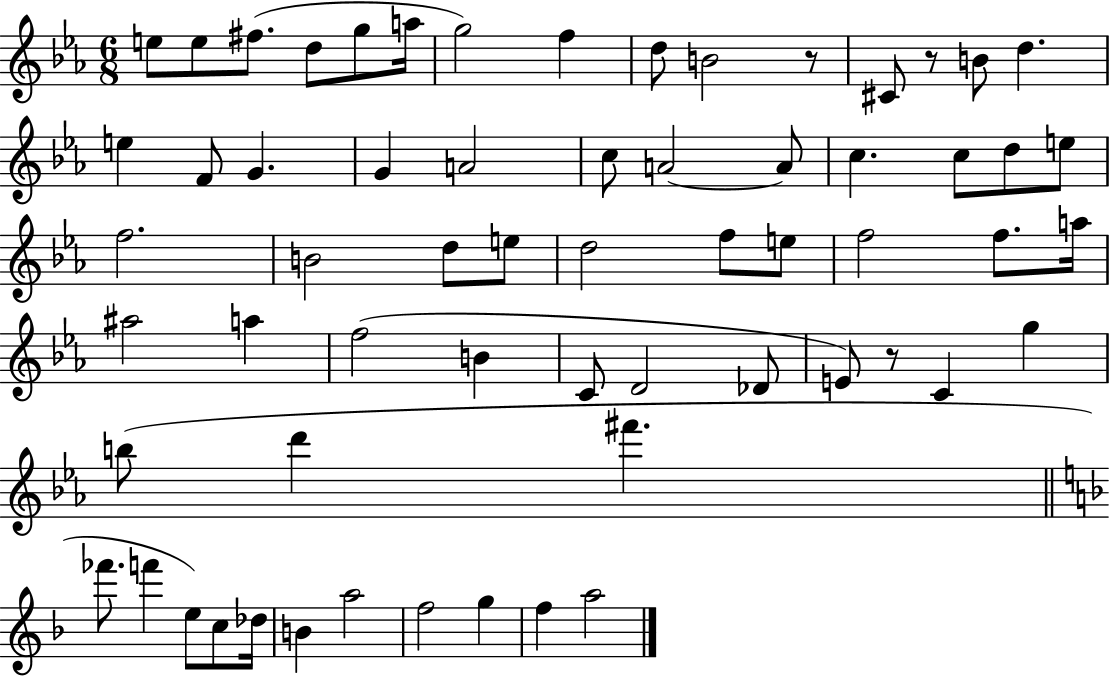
X:1
T:
M:6/8
L:1/8
K:Eb
=e =e (^f3/2 d g =a/2 | g4) f2 | d =B4 z | ^C z =B d3 |
=e2 F G3 | G2 =A4 | c =A4- =A | c3 c d =e |
f6 | =B4 d =e | d4 f =e | f4 f3/2 =a/2 |
^a4 =a2 | (f4 =B2 | C D4 _D | =E) z C2 g2 |
(=b d'2 ^f'3 ||
K:Dm
_f'3/2 =f'2 e) c _d/2 | =B2 a4 | f4 g2 | f2 a4 |]